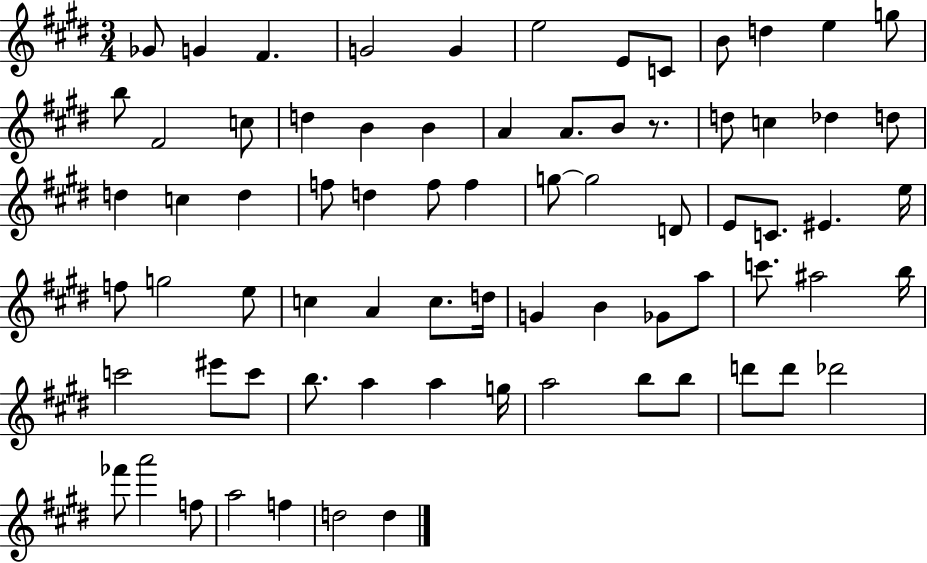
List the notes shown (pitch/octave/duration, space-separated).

Gb4/e G4/q F#4/q. G4/h G4/q E5/h E4/e C4/e B4/e D5/q E5/q G5/e B5/e F#4/h C5/e D5/q B4/q B4/q A4/q A4/e. B4/e R/e. D5/e C5/q Db5/q D5/e D5/q C5/q D5/q F5/e D5/q F5/e F5/q G5/e G5/h D4/e E4/e C4/e. E#4/q. E5/s F5/e G5/h E5/e C5/q A4/q C5/e. D5/s G4/q B4/q Gb4/e A5/e C6/e. A#5/h B5/s C6/h E#6/e C6/e B5/e. A5/q A5/q G5/s A5/h B5/e B5/e D6/e D6/e Db6/h Fb6/e A6/h F5/e A5/h F5/q D5/h D5/q